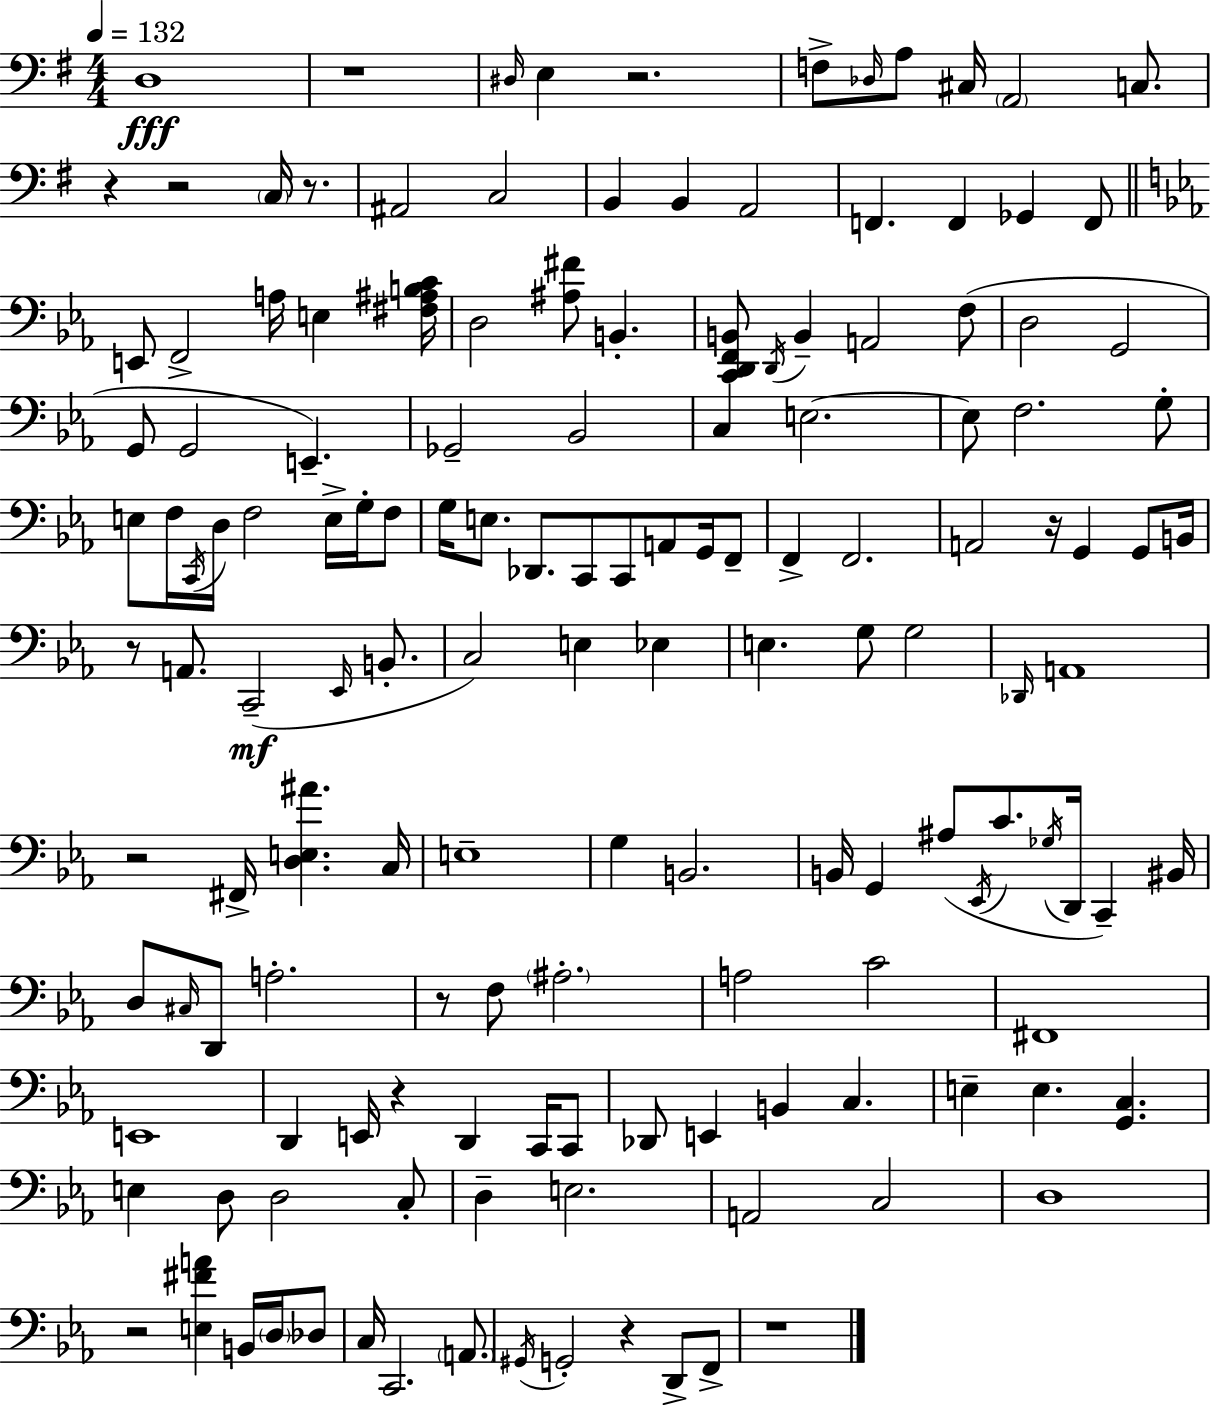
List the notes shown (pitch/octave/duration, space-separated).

D3/w R/w {D#3/s} E3/q R/h. F3/e {Db3/s} A3/e C#3/s A2/h C3/e. R/q R/h C3/s R/e. A#2/h C3/h B2/q B2/q A2/h F2/q. F2/q Gb2/q F2/e E2/e F2/h A3/s E3/q [F#3,A#3,B3,C4]/s D3/h [A#3,F#4]/e B2/q. [C2,D2,F2,B2]/e {D2/s} B2/q A2/h F3/e D3/h G2/h G2/e G2/h E2/q. Gb2/h Bb2/h C3/q E3/h. E3/e F3/h. G3/e E3/e F3/s {C2/s} D3/s F3/h E3/s G3/s F3/e G3/s E3/e. Db2/e. C2/e C2/e A2/e G2/s F2/e F2/q F2/h. A2/h R/s G2/q G2/e B2/s R/e A2/e. C2/h {Eb2/s} B2/e. C3/h E3/q Eb3/q E3/q. G3/e G3/h {Db2/s} A2/w R/h F#2/s [D3,E3,A#4]/q. C3/s E3/w G3/q B2/h. B2/s G2/q A#3/e {Eb2/s} C4/e. {Gb3/s} D2/s C2/q B#2/s D3/e {C#3/s} D2/e A3/h. R/e F3/e A#3/h. A3/h C4/h F#2/w E2/w D2/q E2/s R/q D2/q C2/s C2/e Db2/e E2/q B2/q C3/q. E3/q E3/q. [G2,C3]/q. E3/q D3/e D3/h C3/e D3/q E3/h. A2/h C3/h D3/w R/h [E3,F#4,A4]/q B2/s D3/s Db3/e C3/s C2/h. A2/e. {G#2/s} G2/h R/q D2/e F2/e R/w